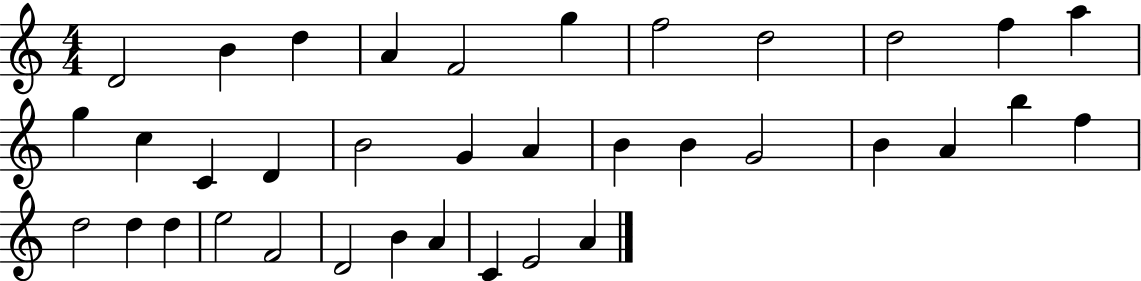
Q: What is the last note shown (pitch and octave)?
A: A4